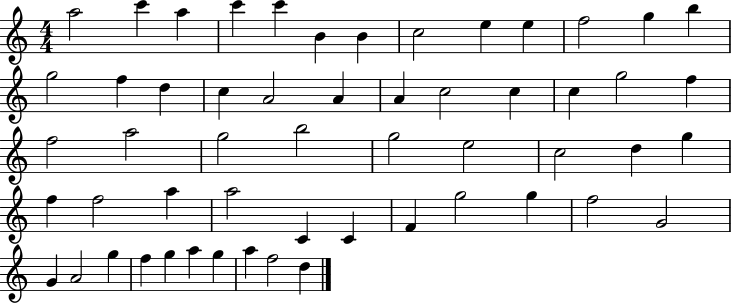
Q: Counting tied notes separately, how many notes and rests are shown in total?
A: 55